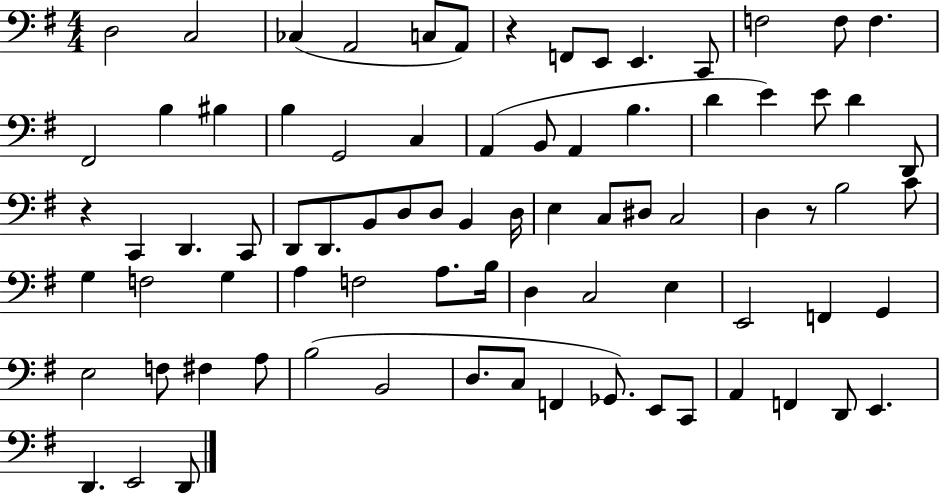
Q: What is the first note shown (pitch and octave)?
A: D3